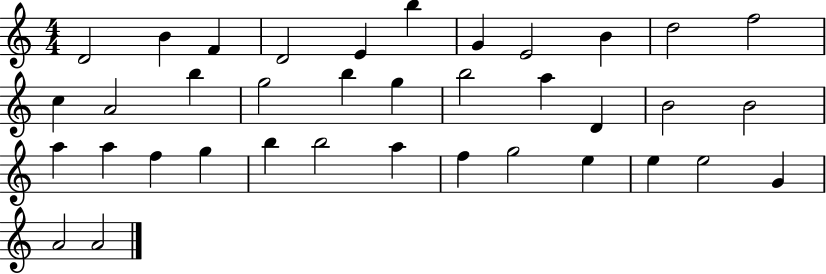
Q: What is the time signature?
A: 4/4